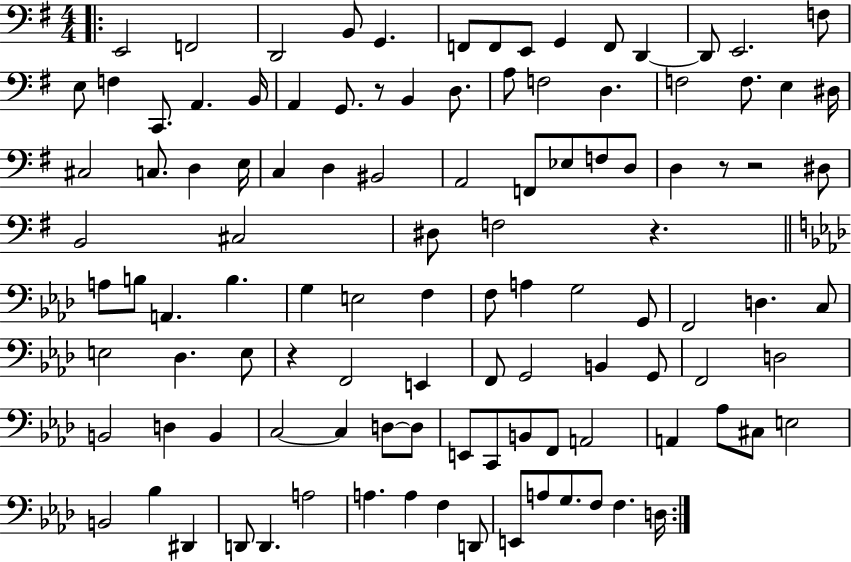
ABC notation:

X:1
T:
M:4/4
L:1/8
K:G clef=bass
|: E,,4 =F,,4 | D,,4 B,, G,,3 | =F,, =F,, E,, G,,2 =F,, D,,2- | D,, E,,6 =F, |
E, =F,2 C,,3/2 A,,3 B,,/2 | A,,2 G,,3/2 z B,,2 D,3/2 | A, =F,4 D,3 | =F,4 =F,3/2 E,2 ^D,/2 |
^C,4 =C,3/2 D,2 E,/2 | C,2 D,2 ^B,,4 | A,,4 =F,, _E, =F, D, | D,2 z z4 ^D, |
B,,4 ^C,4 | ^D, =F,4 z3 ||
K:Fm clef=bass
=A, =B, =A,,3 =B,3 | G,2 =E,4 F,2 | F, =A,2 G,4 G,, | F,,4 =D,3 C, |
=E,4 D,3 =E, | z2 F,,4 =E,,2 | F,, G,,4 =B,,2 G,, | F,,4 =D,4 |
=B,,4 =D,2 =B,,2 | C,4- C,2 =D,- =D, | =E,, C,, =B,, F,, =A,,4 | =A,,2 _A, ^C, =E,4 |
=B,,4 _B,2 ^D,,2 | =D,, =D,,3 =A,4 | =A,3 =A,2 F,2 =D,, | =E,, =A, G,3/2 F, F,3 =D,/2 :|